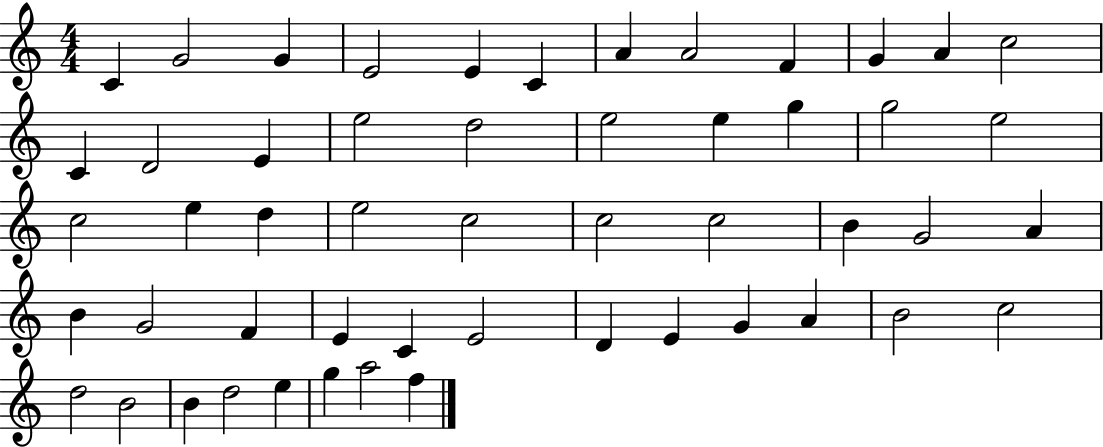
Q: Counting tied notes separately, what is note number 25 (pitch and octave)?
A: D5